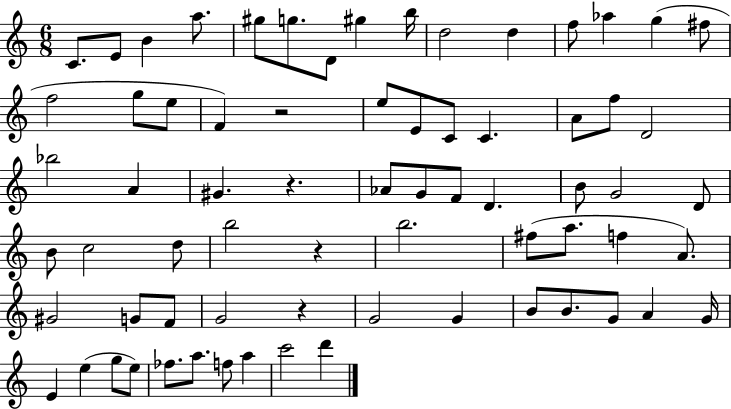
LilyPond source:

{
  \clef treble
  \numericTimeSignature
  \time 6/8
  \key c \major
  c'8. e'8 b'4 a''8. | gis''8 g''8. d'8 gis''4 b''16 | d''2 d''4 | f''8 aes''4 g''4( fis''8 | \break f''2 g''8 e''8 | f'4) r2 | e''8 e'8 c'8 c'4. | a'8 f''8 d'2 | \break bes''2 a'4 | gis'4. r4. | aes'8 g'8 f'8 d'4. | b'8 g'2 d'8 | \break b'8 c''2 d''8 | b''2 r4 | b''2. | fis''8( a''8. f''4 a'8.) | \break gis'2 g'8 f'8 | g'2 r4 | g'2 g'4 | b'8 b'8. g'8 a'4 g'16 | \break e'4 e''4( g''8 e''8) | fes''8. a''8. f''8 a''4 | c'''2 d'''4 | \bar "|."
}